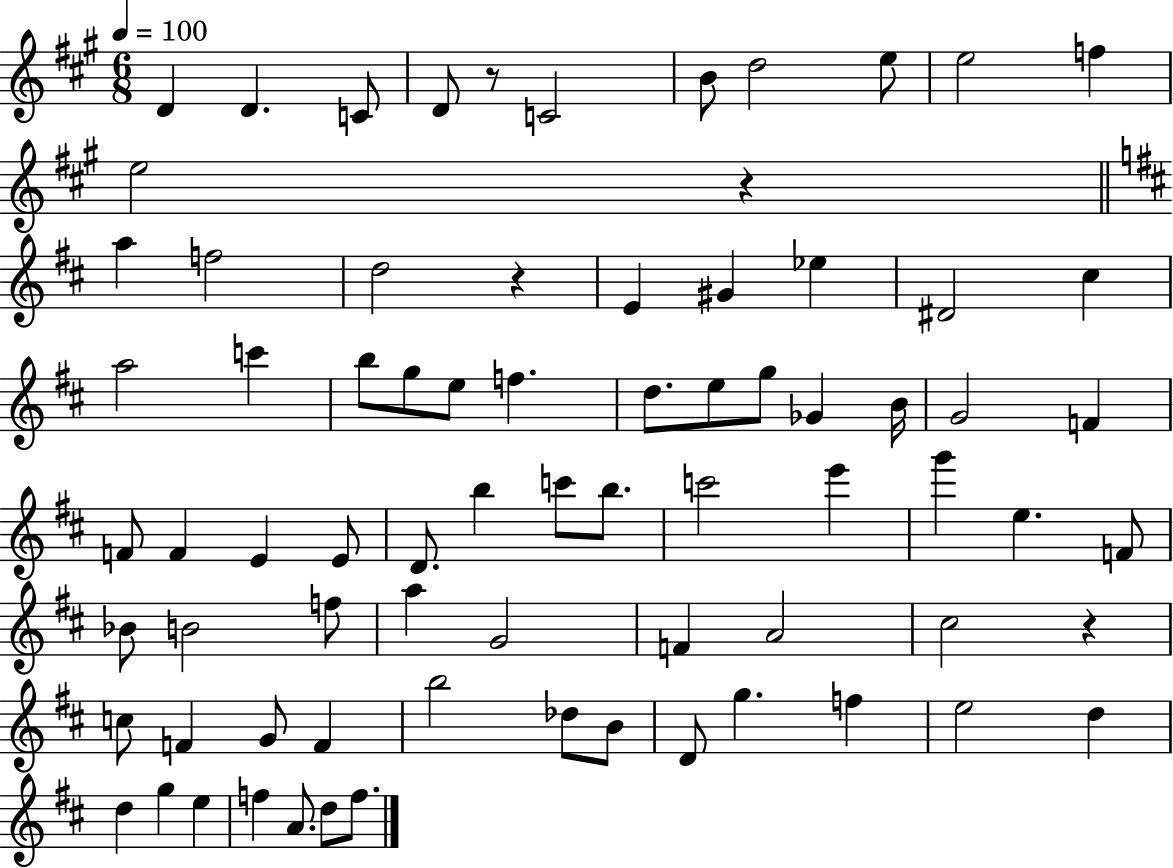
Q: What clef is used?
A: treble